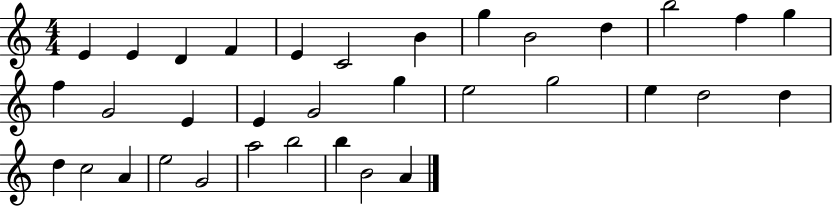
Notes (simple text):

E4/q E4/q D4/q F4/q E4/q C4/h B4/q G5/q B4/h D5/q B5/h F5/q G5/q F5/q G4/h E4/q E4/q G4/h G5/q E5/h G5/h E5/q D5/h D5/q D5/q C5/h A4/q E5/h G4/h A5/h B5/h B5/q B4/h A4/q